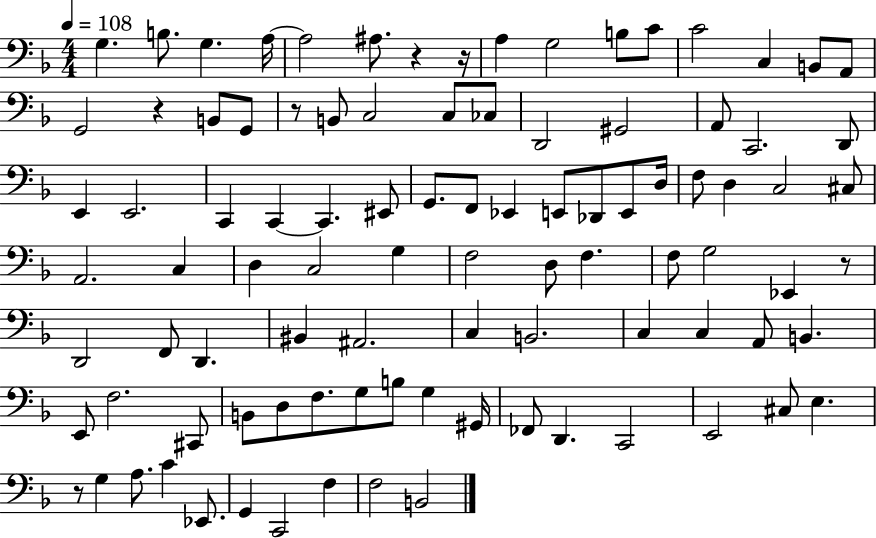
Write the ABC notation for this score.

X:1
T:
M:4/4
L:1/8
Q:1/4=108
K:F clef=bass
G,3 =B,3/2 G,3 A,/2- | A,4 ^A,3/2 z2 z/2 | A,2 G,4 =B, C | C4 C,2 =B,, A,, |
G,,4 z2 =B,, G,, | z =B,, C,4 C, _C, | D,,4 ^G,,4 | A,, C,,6 D,, |
E,,2 E,,6 | C,,2 C,,2- C,,3 ^E,, | G,,3/2 F,, _E,,2 =E,, _D,, =E,, =D,/2 | F, D,2 C,4 ^C, |
A,,6 C,2 | D,2 C,4 G,2 | F,4 D, F,3 | F, G,4 _E,,2 z |
D,,4 F,, D,,3 | ^B,,2 ^A,,6 | C,2 =B,,6 | C,2 C,2 A,, =B,,3 |
E,, F,6 ^C,, | =B,, D, F,3/2 G, =B, G,2 ^G,,/2 | _F,, D,,3 C,,4 | E,,4 ^C, E,3 |
z G,2 A,3/2 C2 _E,,3/2 | G,,2 C,,4 F,2 | F,4 =B,,4 |]